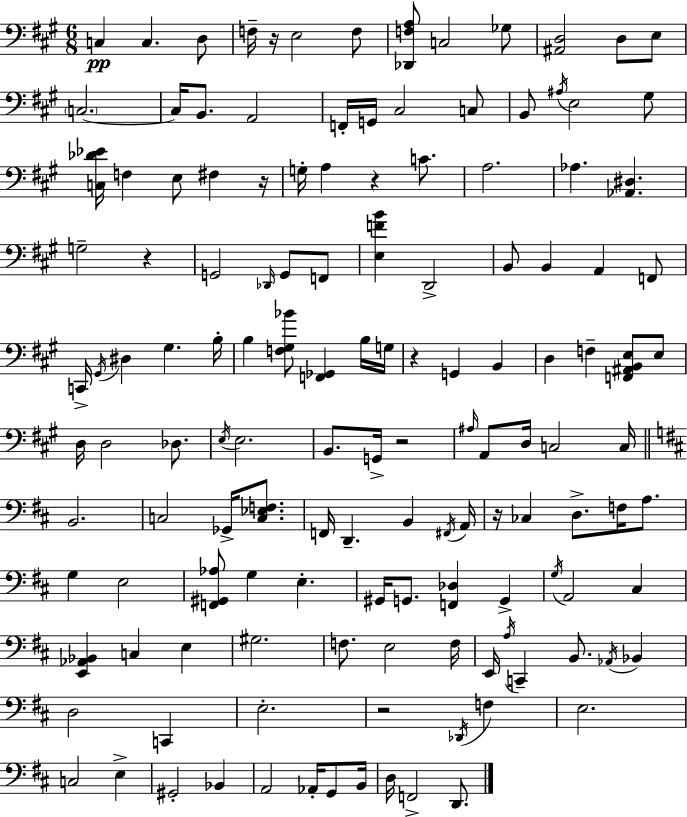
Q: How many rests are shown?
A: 8